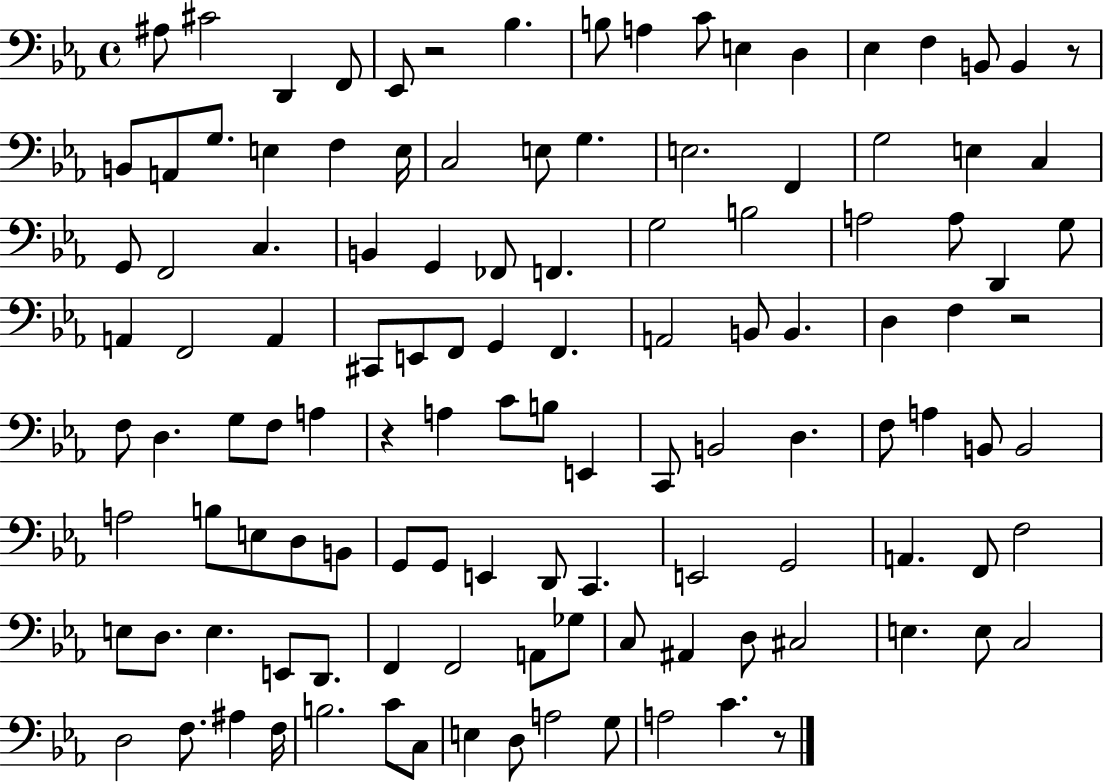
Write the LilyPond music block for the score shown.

{
  \clef bass
  \time 4/4
  \defaultTimeSignature
  \key ees \major
  ais8 cis'2 d,4 f,8 | ees,8 r2 bes4. | b8 a4 c'8 e4 d4 | ees4 f4 b,8 b,4 r8 | \break b,8 a,8 g8. e4 f4 e16 | c2 e8 g4. | e2. f,4 | g2 e4 c4 | \break g,8 f,2 c4. | b,4 g,4 fes,8 f,4. | g2 b2 | a2 a8 d,4 g8 | \break a,4 f,2 a,4 | cis,8 e,8 f,8 g,4 f,4. | a,2 b,8 b,4. | d4 f4 r2 | \break f8 d4. g8 f8 a4 | r4 a4 c'8 b8 e,4 | c,8 b,2 d4. | f8 a4 b,8 b,2 | \break a2 b8 e8 d8 b,8 | g,8 g,8 e,4 d,8 c,4. | e,2 g,2 | a,4. f,8 f2 | \break e8 d8. e4. e,8 d,8. | f,4 f,2 a,8 ges8 | c8 ais,4 d8 cis2 | e4. e8 c2 | \break d2 f8. ais4 f16 | b2. c'8 c8 | e4 d8 a2 g8 | a2 c'4. r8 | \break \bar "|."
}